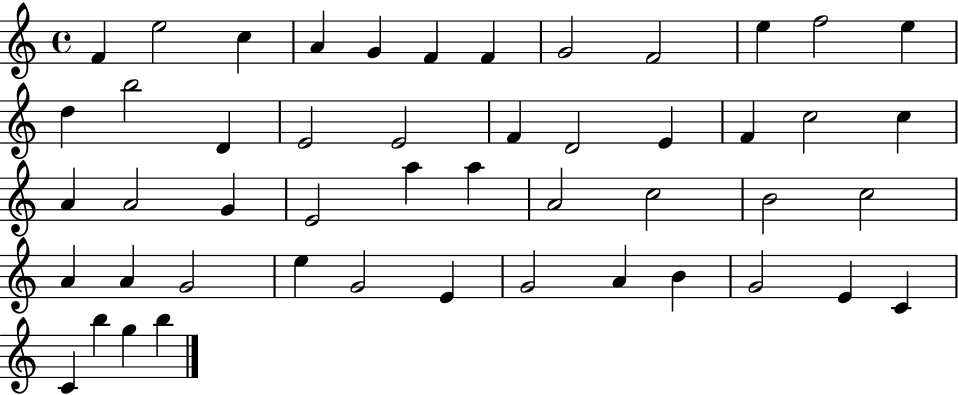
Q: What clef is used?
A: treble